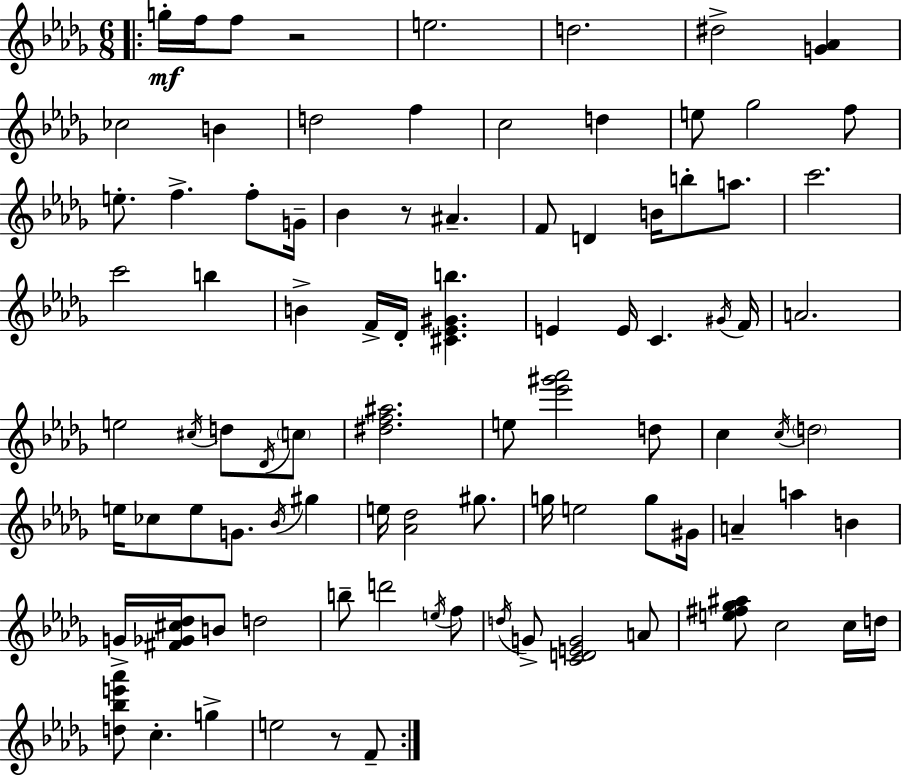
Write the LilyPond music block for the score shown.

{
  \clef treble
  \numericTimeSignature
  \time 6/8
  \key bes \minor
  \repeat volta 2 { \bar ".|:" g''16-.\mf f''16 f''8 r2 | e''2. | d''2. | dis''2-> <g' aes'>4 | \break ces''2 b'4 | d''2 f''4 | c''2 d''4 | e''8 ges''2 f''8 | \break e''8.-. f''4.-> f''8-. g'16-- | bes'4 r8 ais'4.-- | f'8 d'4 b'16 b''8-. a''8. | c'''2. | \break c'''2 b''4 | b'4-> f'16-> des'16-. <cis' ees' gis' b''>4. | e'4 e'16 c'4. \acciaccatura { gis'16 } f'16 | a'2. | \break e''2 \acciaccatura { cis''16 } d''8 \acciaccatura { des'16 } \parenthesize c''8 | <dis'' f'' ais''>2. | e''8 <ees''' gis''' aes'''>2 d''8 | c''4 \acciaccatura { c''16 } \parenthesize d''2 | \break e''16 ces''8 e''8 g'8. \acciaccatura { bes'16 } gis''4 | e''16 <aes' des''>2 gis''8. | g''16 e''2 g''8 gis'16 | a'4-- a''4 b'4 | \break g'16-> <fis' ges' cis'' des''>16 b'8 d''2 | b''8-- d'''2 \acciaccatura { e''16 } f''8 | \acciaccatura { d''16 } g'8-> <c' d' e' g'>2 a'8 | <e'' fis'' ges'' ais''>8 c''2 c''16 d''16 | \break <d'' bes'' e''' aes'''>8 c''4.-. g''4-> | e''2 r8 f'8-- | }
}